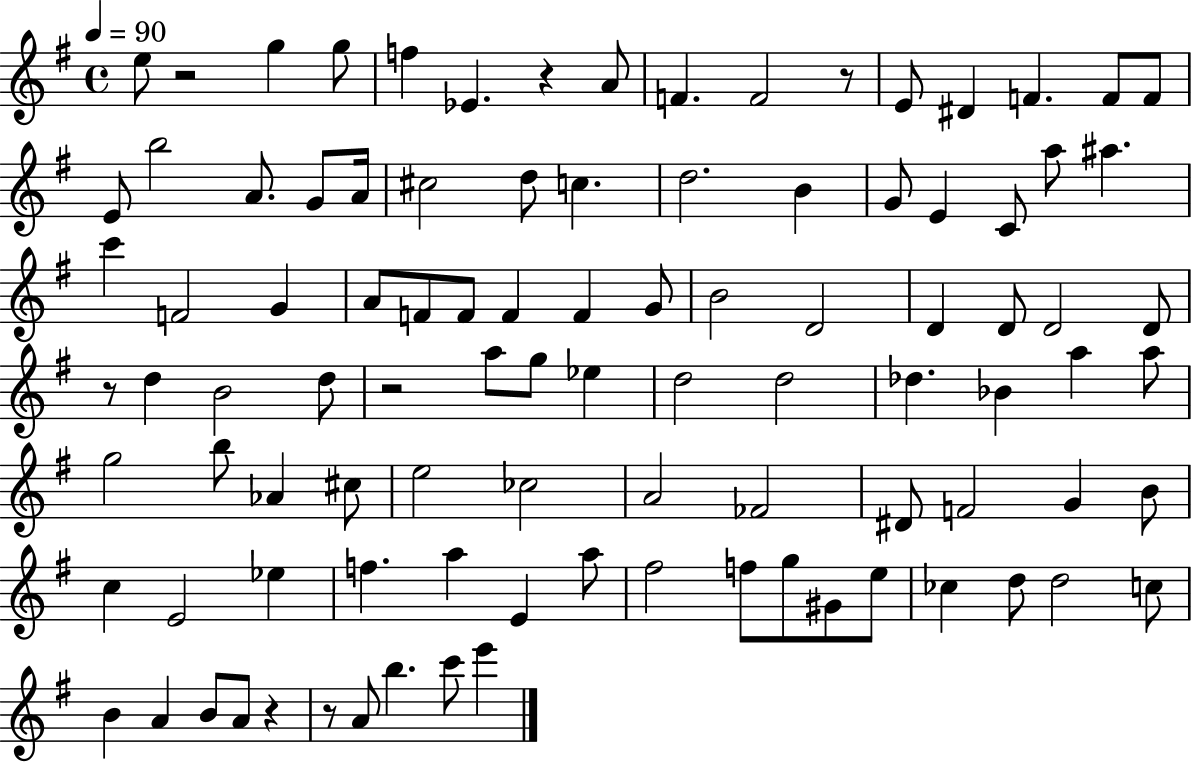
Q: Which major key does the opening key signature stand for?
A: G major